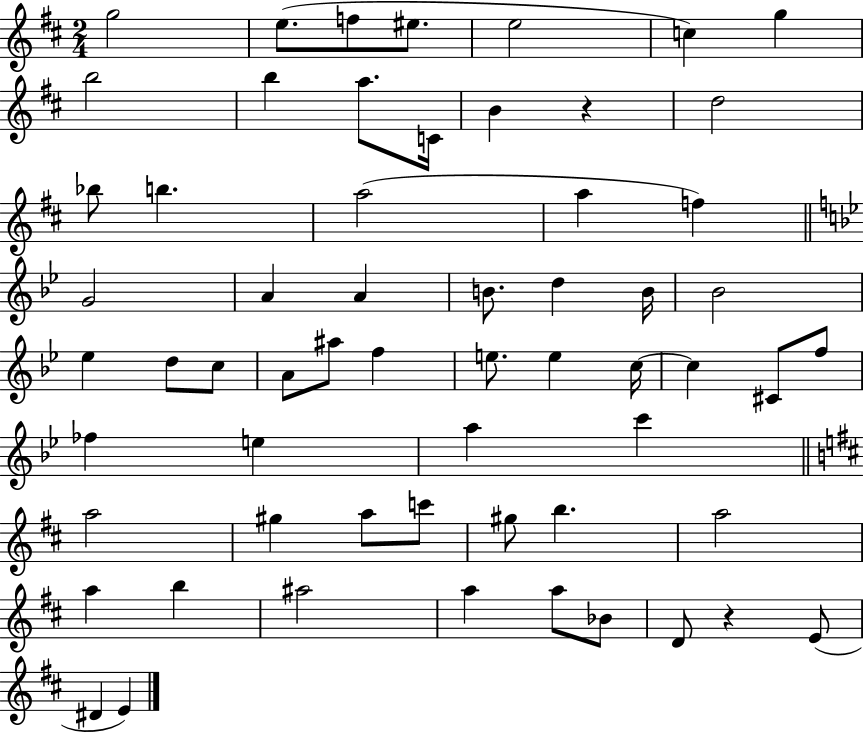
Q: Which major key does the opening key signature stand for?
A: D major